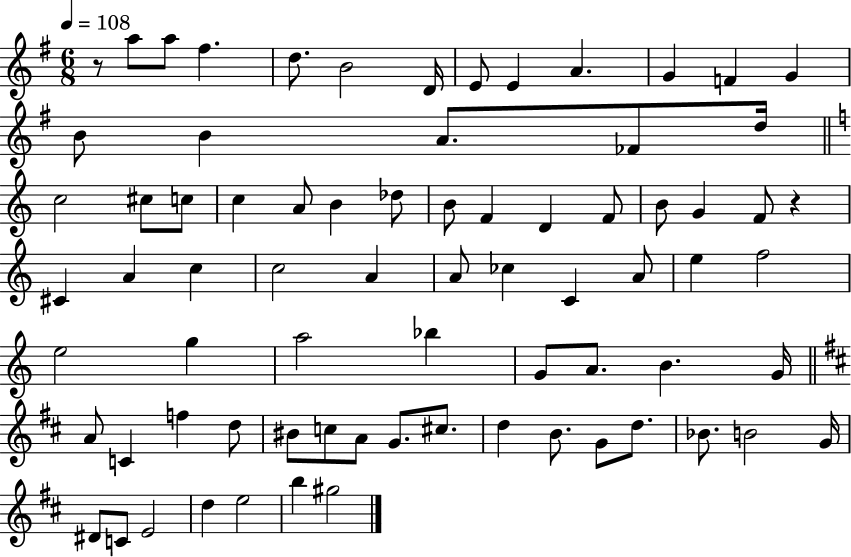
{
  \clef treble
  \numericTimeSignature
  \time 6/8
  \key g \major
  \tempo 4 = 108
  r8 a''8 a''8 fis''4. | d''8. b'2 d'16 | e'8 e'4 a'4. | g'4 f'4 g'4 | \break b'8 b'4 a'8. fes'8 d''16 | \bar "||" \break \key c \major c''2 cis''8 c''8 | c''4 a'8 b'4 des''8 | b'8 f'4 d'4 f'8 | b'8 g'4 f'8 r4 | \break cis'4 a'4 c''4 | c''2 a'4 | a'8 ces''4 c'4 a'8 | e''4 f''2 | \break e''2 g''4 | a''2 bes''4 | g'8 a'8. b'4. g'16 | \bar "||" \break \key d \major a'8 c'4 f''4 d''8 | bis'8 c''8 a'8 g'8. cis''8. | d''4 b'8. g'8 d''8. | bes'8. b'2 g'16 | \break dis'8 c'8 e'2 | d''4 e''2 | b''4 gis''2 | \bar "|."
}